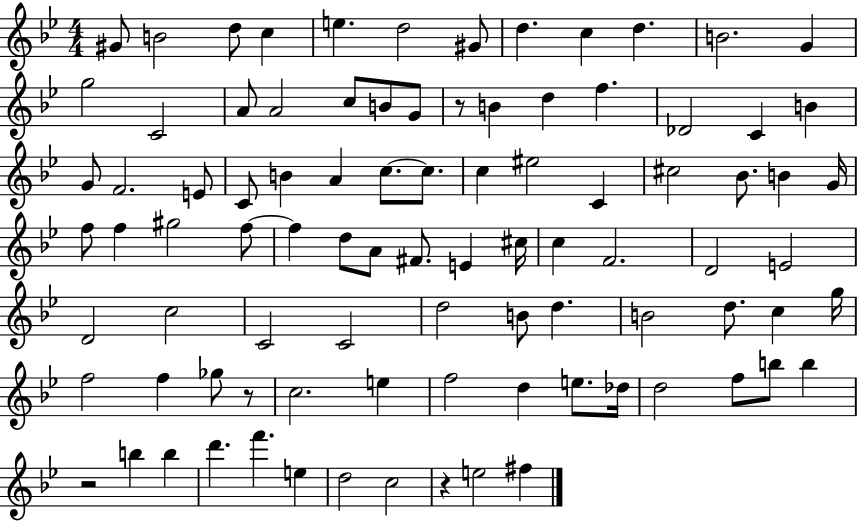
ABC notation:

X:1
T:
M:4/4
L:1/8
K:Bb
^G =B4 d c2 | =e3 d4 ^G | d3 c2 d3 | =B6 G2 |
g4 C4 | A A4 c =B G | z =B2 d2 f3 | _D4 C2 =B2 |
G F6 =E | C =B2 A2 c3/2- c3/2 | c2 ^e4 C2 | ^c4 B3/2 =B2 G/2 |
f f2 ^g4 f- | f2 d A ^F3/2 =E2 ^c/2 | c2 F6 | D4 =E4 |
D4 c4 | C4 C4 | d4 =B d3 | =B4 d3/2 c2 g/2 |
f4 f2 _g z | c6 =e2 | f4 d2 =e3/2 _d/2 | d4 f =b =b2 |
z4 =b2 =b2 | d'3 f'3 =e2 | d4 c4 | z2 =e4 ^f2 |]